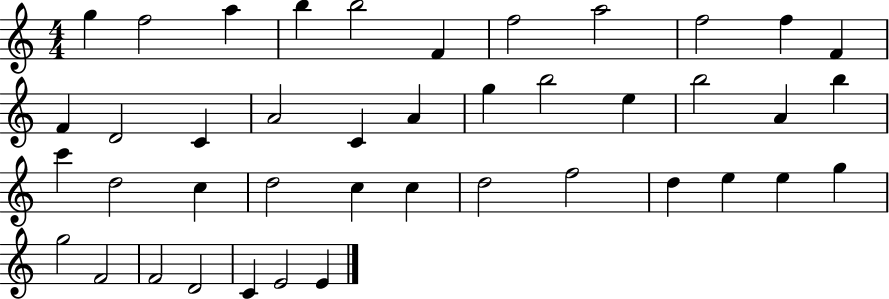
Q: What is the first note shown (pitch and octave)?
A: G5